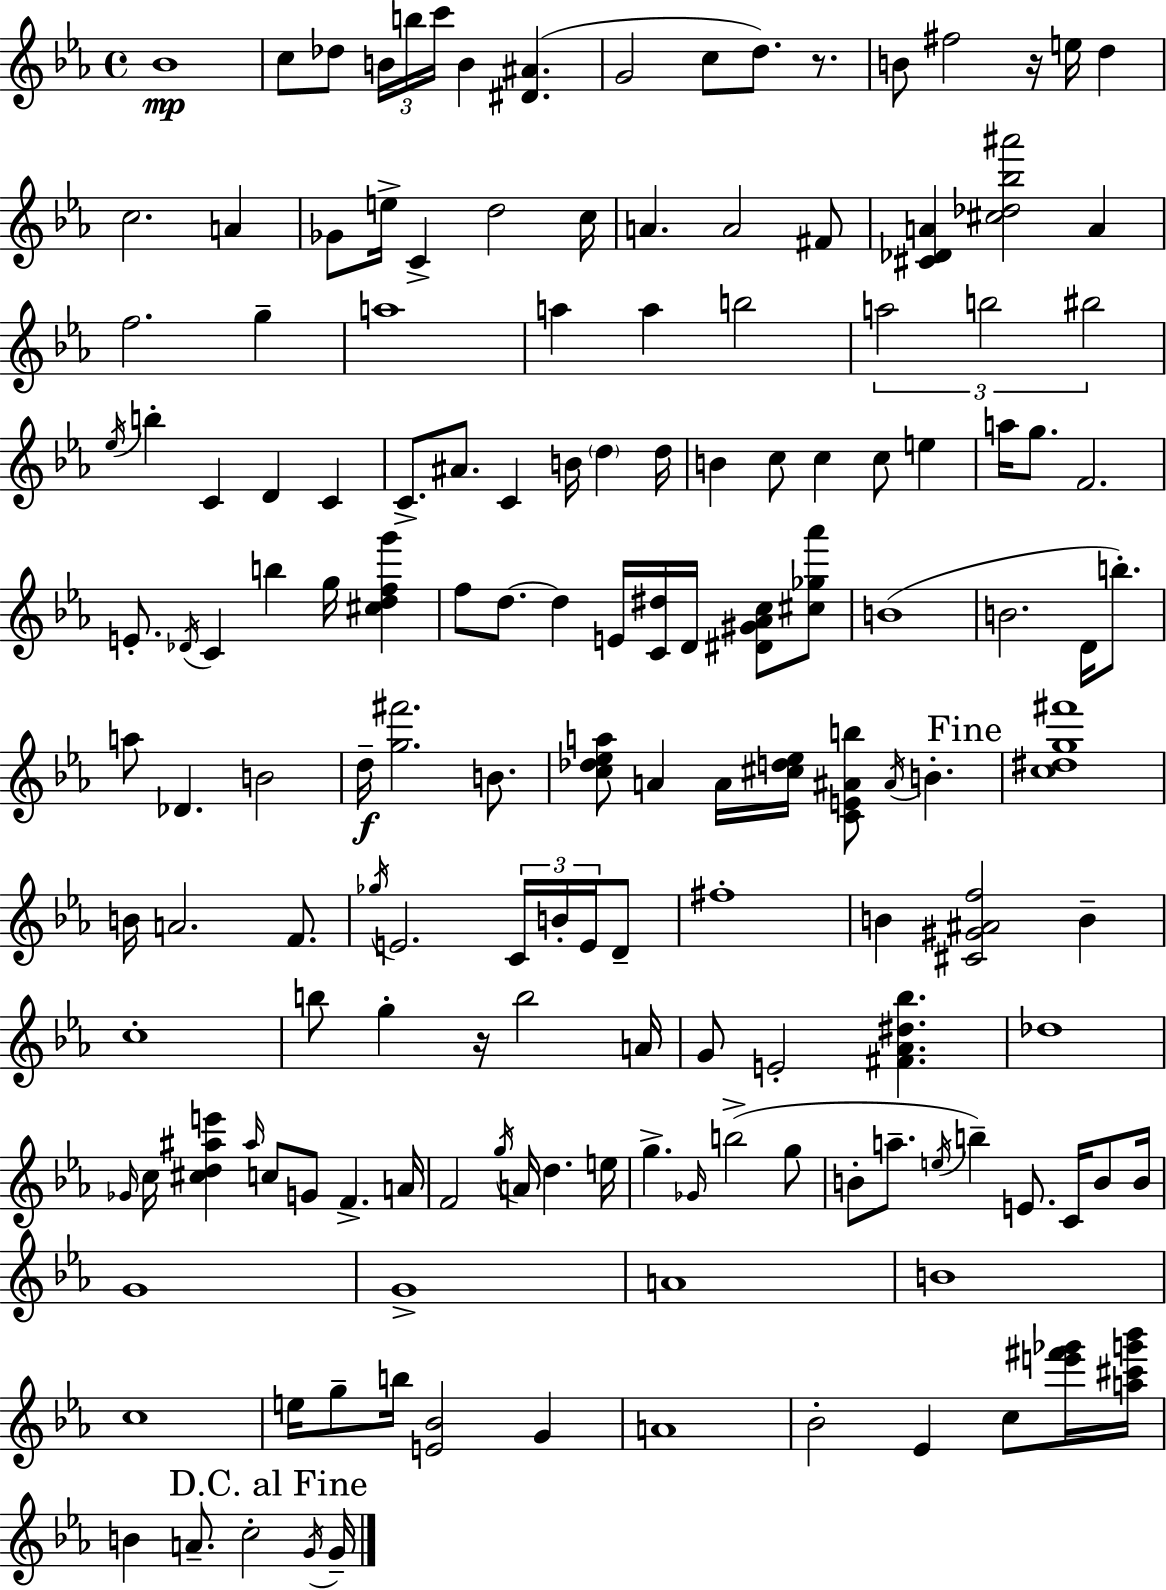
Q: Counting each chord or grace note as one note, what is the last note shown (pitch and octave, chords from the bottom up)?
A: G4